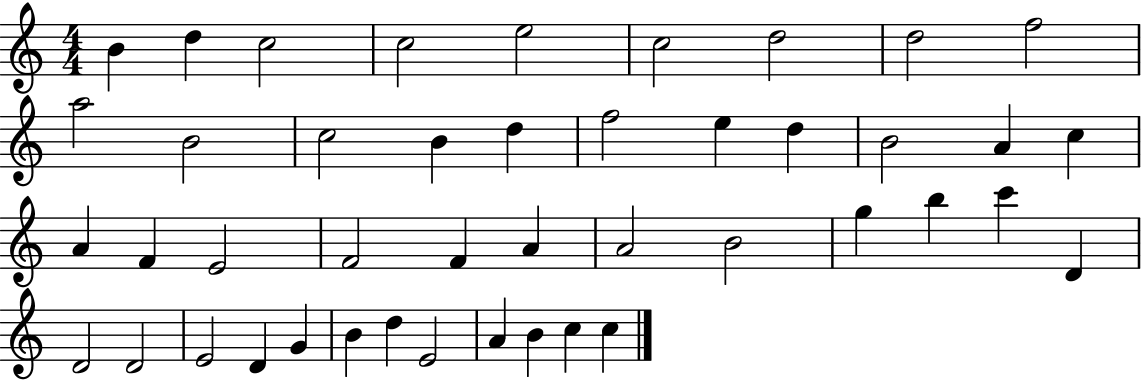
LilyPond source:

{
  \clef treble
  \numericTimeSignature
  \time 4/4
  \key c \major
  b'4 d''4 c''2 | c''2 e''2 | c''2 d''2 | d''2 f''2 | \break a''2 b'2 | c''2 b'4 d''4 | f''2 e''4 d''4 | b'2 a'4 c''4 | \break a'4 f'4 e'2 | f'2 f'4 a'4 | a'2 b'2 | g''4 b''4 c'''4 d'4 | \break d'2 d'2 | e'2 d'4 g'4 | b'4 d''4 e'2 | a'4 b'4 c''4 c''4 | \break \bar "|."
}